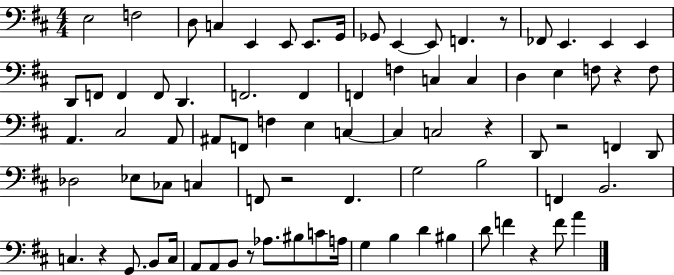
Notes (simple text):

E3/h F3/h D3/e C3/q E2/q E2/e E2/e. G2/s Gb2/e E2/q E2/e F2/q. R/e Fb2/e E2/q. E2/q E2/q D2/e F2/e F2/q F2/e D2/q. F2/h. F2/q F2/q F3/q C3/q C3/q D3/q E3/q F3/e R/q F3/e A2/q. C#3/h A2/e A#2/e F2/e F3/q E3/q C3/q C3/q C3/h R/q D2/e R/h F2/q D2/e Db3/h Eb3/e Cb3/e C3/q F2/e R/h F2/q. G3/h B3/h F2/q B2/h. C3/q. R/q G2/e. B2/e C3/s A2/e A2/e B2/e R/e Ab3/e. B#3/e C4/e A3/s G3/q B3/q D4/q B#3/q D4/e F4/q R/q F4/e A4/q